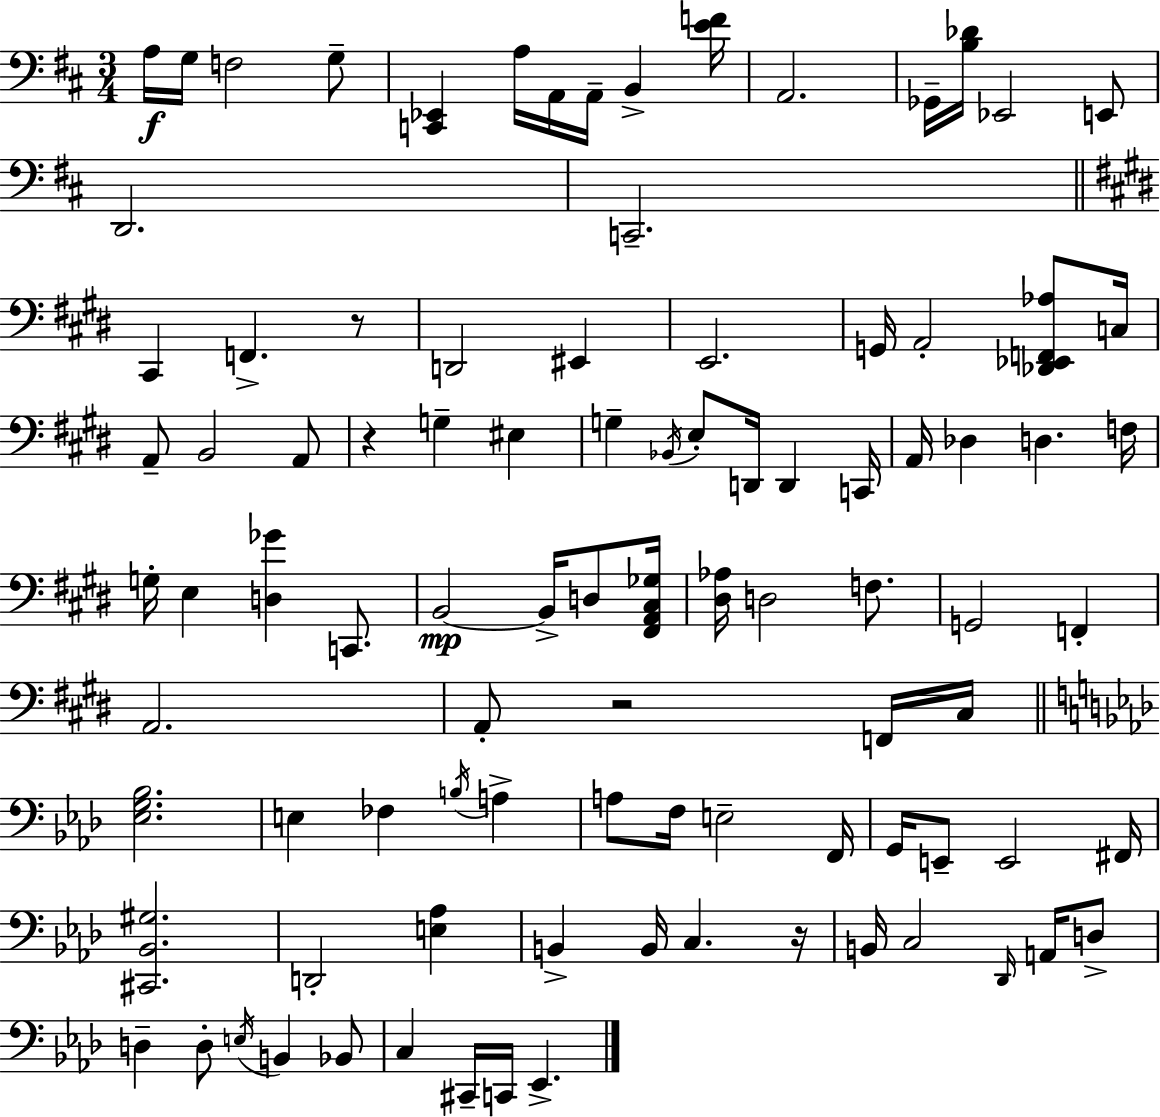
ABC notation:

X:1
T:
M:3/4
L:1/8
K:D clef=bass
!f!A,/2 G,/2 =F,4 !tenuto!G, | [=C,,_E,,]2 A,/2 A,,/2 !tenuto!A,,/2 !accent!B,,2 [=E=F]/2 | A,,6 | !tenuto!_G,,/2 [B,_D]/2 _E,,4 =E,, |
D,,6 | !tenuto!=C,,6 ||
K:E clef=bass
C,,2 !accent!=F,,3 z | =D,,4 ^E,,2 | E,,6 | =G,,/2 .A,,4 [_D,,_E,,=F,,_A,] =C,/2 |
!tenuto!A,, B,,4 A,, | z2 !tenuto!=G,2 ^E,2 | !tenuto!=G,2 {/_B,,/2} .E, =D,,/2 =D,,2 =C,,/2 | A,,/2 _D,2 =D,3 =F,/2 |
.=G,/2 E,2 [=D,_G]2 =C,,3/2 | !mp!B,,4- !accent!B,,/2 =D, [F,,A,,C,_G,]/2 | [D,_A,]/2 =D,4 =F,3/2 | =G,,4 .=F,,2 |
A,,6 | .A,, z4 =F,,/2 C,/2 ||
K:Fm clef=bass
[E,G,B,]6 | =E,2 _F,2 {/=B,/2} !accent!=A,2 | =A, F,/2 !tenuto!=E,4 F,,/2 | G,,/2 !tenuto!=E,, =E,,4 ^F,,/2 |
[^C,,B,,^G,]6 | .=D,,4 [=E,A,]2 | !accent!=B,,2 =B,,/2 C,3 z/2 | =B,,/2 C,4 {D,,/2} =A,,/2 !accent!=D, |
!tenuto!=D,2 .=D, {/=E,/2} =B,,2 _B,, | C,2 !tenuto!^C,,/2 =C,,/2 !accent!E,,3 |]